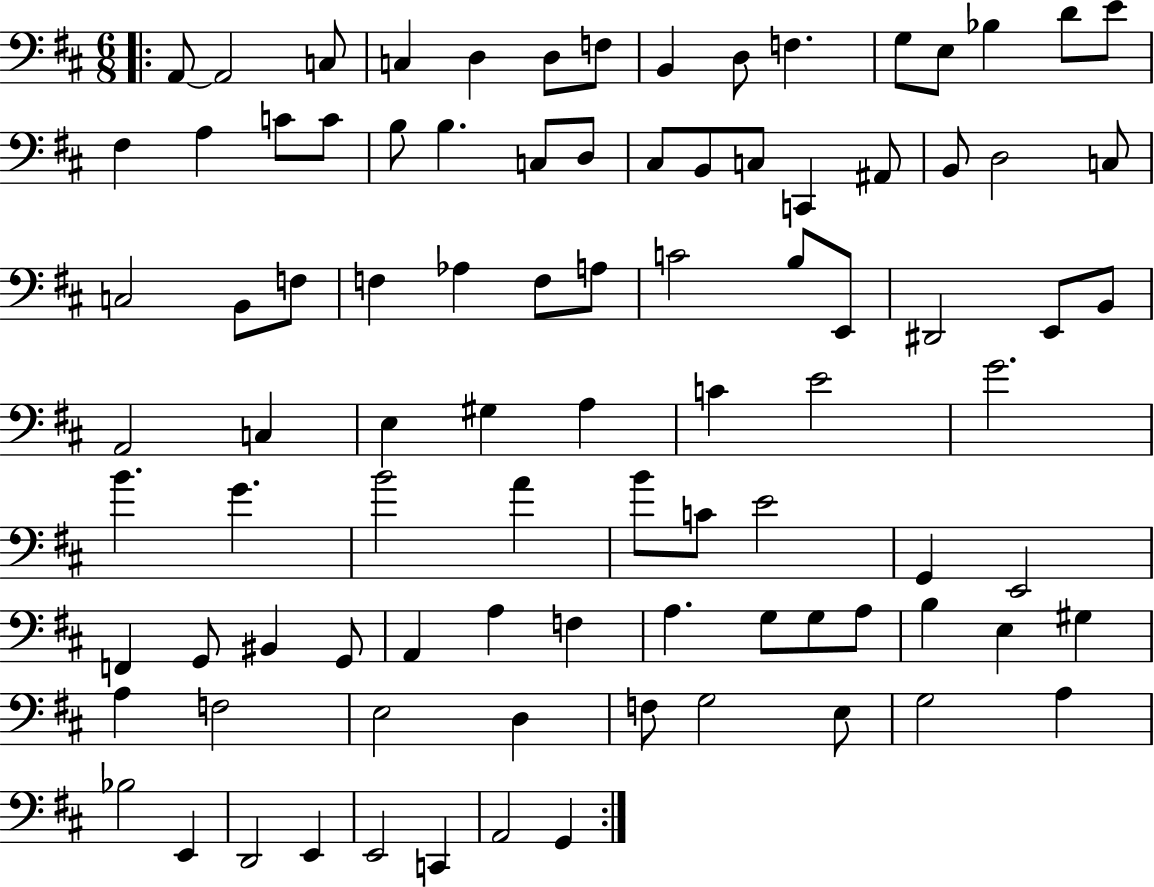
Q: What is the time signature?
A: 6/8